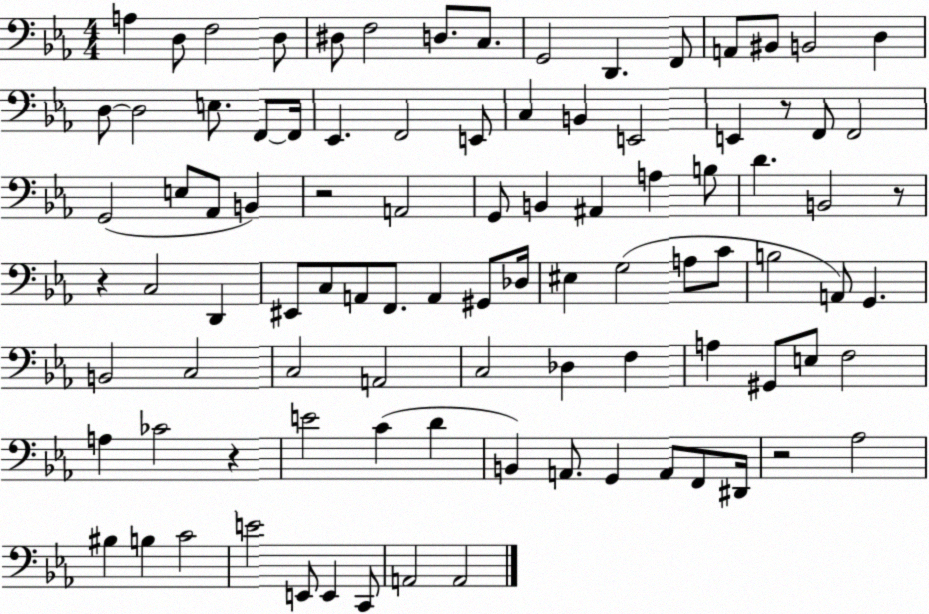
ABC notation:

X:1
T:
M:4/4
L:1/8
K:Eb clef=bass
=A,2 D, F,4 D, | ^D, F,4 =D,3/2 C,3/2 | G,,4 D,,3 F,, | =A,, ^B,, =B,,4 D,2 |
D,- D,4 =E,3/2 F,,- F,,/2 | E,,3 F,,4 =E,, | C,2 =B,,2 =E,,4 | =E,,2 z F,, F,,4 |
(G,,4 =E, A,, =B,,2) | z4 =A,,4 | G,, =B,,2 ^A,,2 =A,2 =B, | D3 =B,,4 z |
z2 C,4 D,,2 | ^E,, C, =A,, F,,3/2 =A,,2 ^G,, _D,/2 | ^E,2 (G,4 =A, C | =B,4 =A,,) G,,3 |
=B,,4 C,4 | C,4 =A,,4 | C,4 _D,2 F,2 | =A,2 ^G,, =E, F,4 |
=A,2 _C4 z2 | =E4 (C2 D2 | =B,,2) =A,,3/2 G,,2 =A,, F,, ^D,,/2 | z4 A,4 |
^B,2 =B,2 C4 | =E4 =E,, =E,,2 C,, | =A,,4 =A,,4 |]